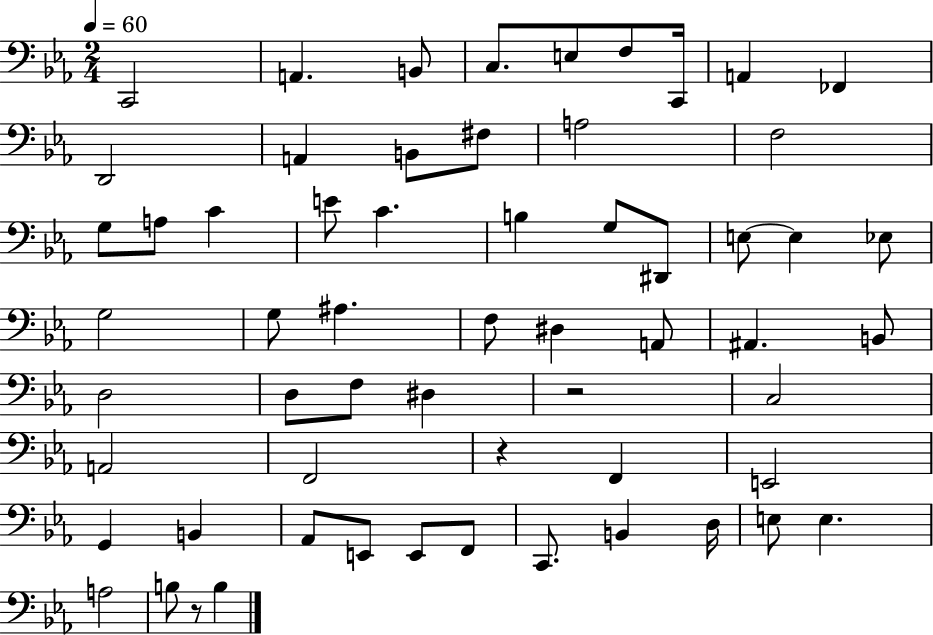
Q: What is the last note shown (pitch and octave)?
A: B3